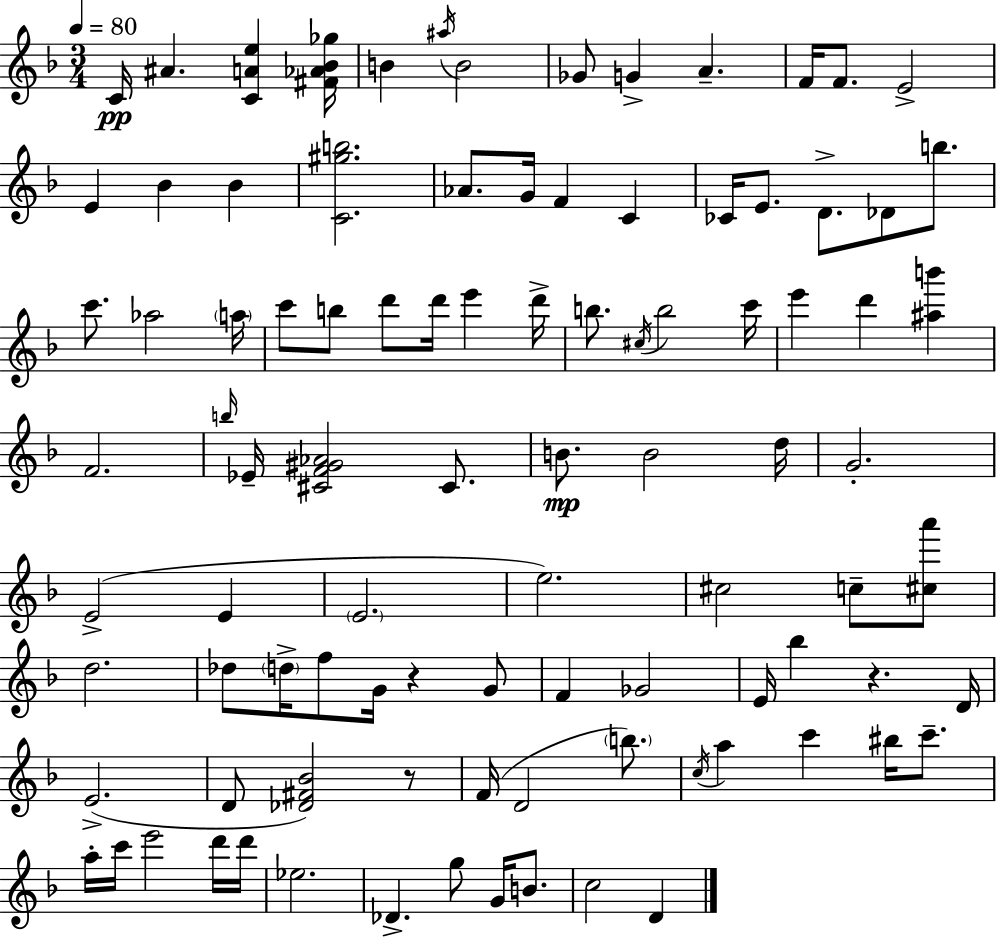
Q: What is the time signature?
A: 3/4